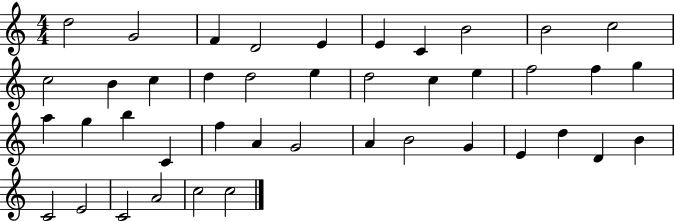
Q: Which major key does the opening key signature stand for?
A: C major